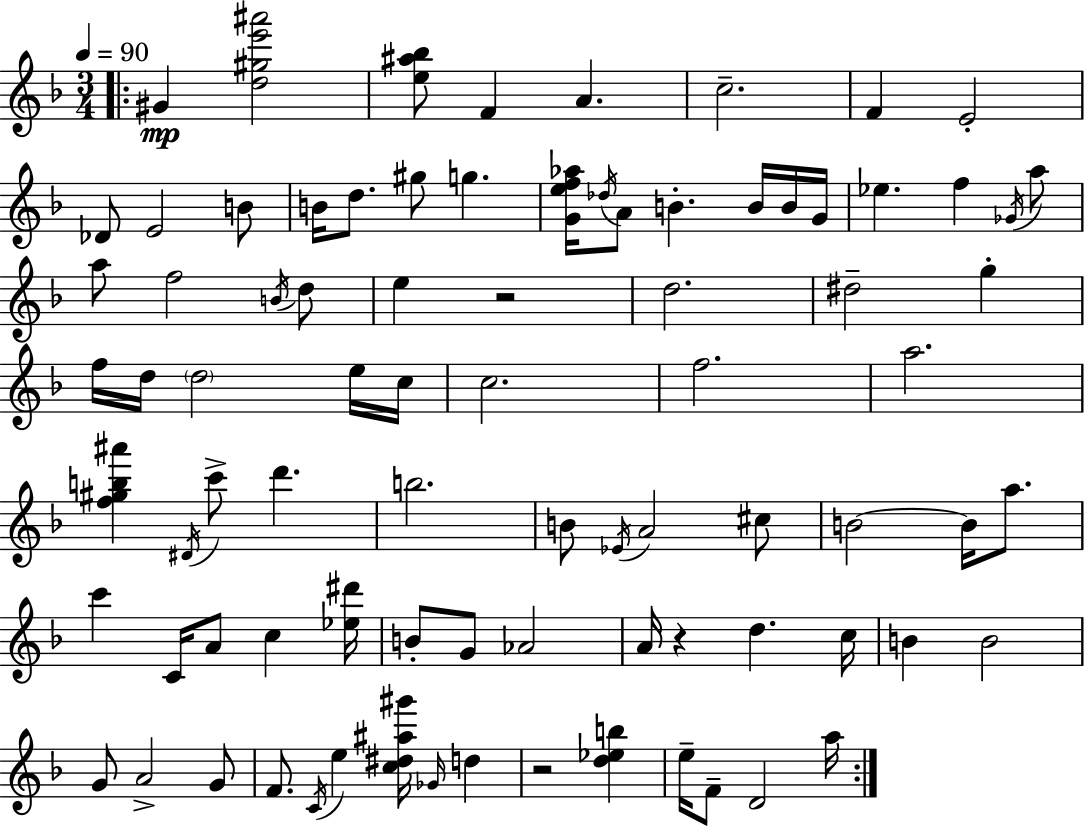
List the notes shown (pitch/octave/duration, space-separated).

G#4/q [D5,G#5,E6,A#6]/h [E5,A#5,Bb5]/e F4/q A4/q. C5/h. F4/q E4/h Db4/e E4/h B4/e B4/s D5/e. G#5/e G5/q. [G4,E5,F5,Ab5]/s {Db5/s} A4/e B4/q. B4/s B4/s G4/s Eb5/q. F5/q {Gb4/s} A5/e A5/e F5/h {B4/s} D5/e E5/q R/h D5/h. D#5/h G5/q F5/s D5/s D5/h E5/s C5/s C5/h. F5/h. A5/h. [F5,G#5,B5,A#6]/q {D#4/s} C6/e D6/q. B5/h. B4/e {Eb4/s} A4/h C#5/e B4/h B4/s A5/e. C6/q C4/s A4/e C5/q [Eb5,D#6]/s B4/e G4/e Ab4/h A4/s R/q D5/q. C5/s B4/q B4/h G4/e A4/h G4/e F4/e. {C4/s} E5/q [C5,D#5,A#5,G#6]/s {Gb4/s} D5/q R/h [D5,Eb5,B5]/q E5/s F4/e D4/h A5/s